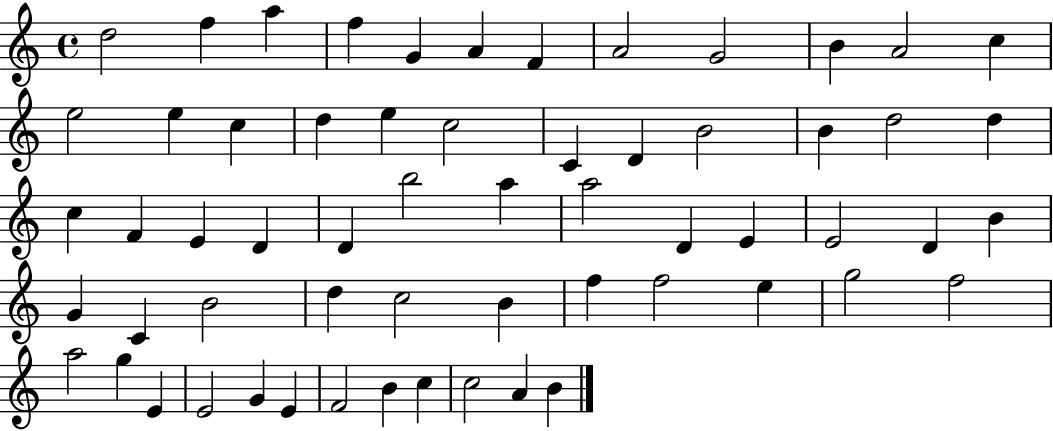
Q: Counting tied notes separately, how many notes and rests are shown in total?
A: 60